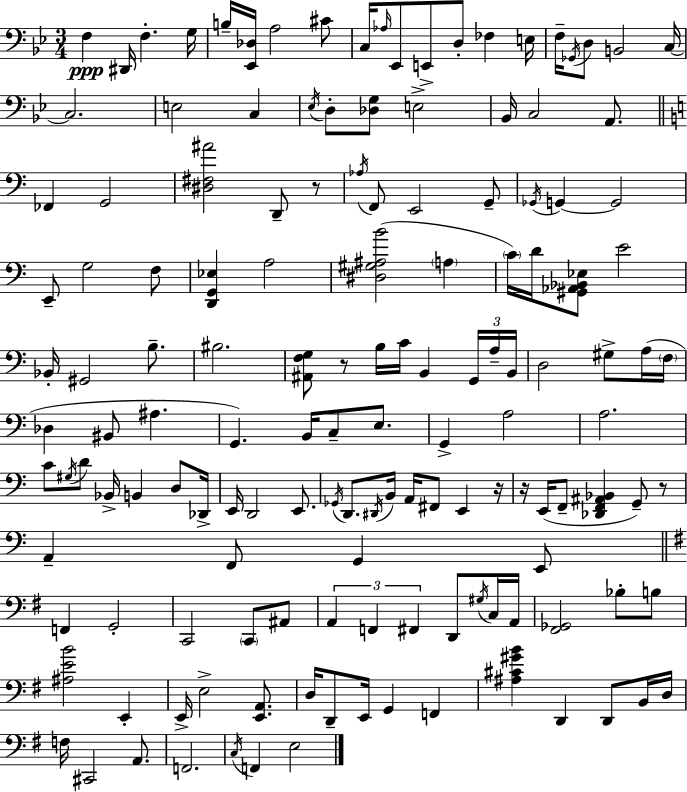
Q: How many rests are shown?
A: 5